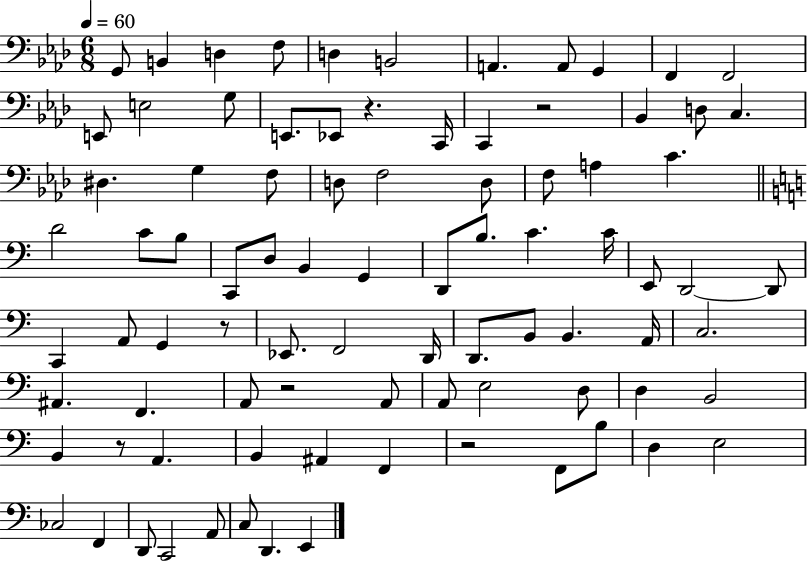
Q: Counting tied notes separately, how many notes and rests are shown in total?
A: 87